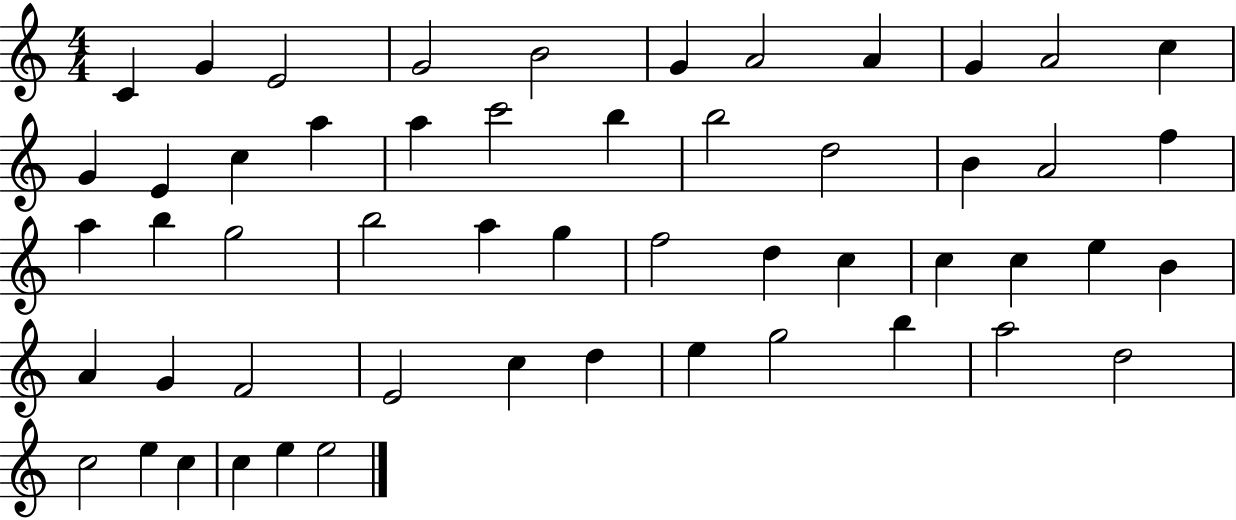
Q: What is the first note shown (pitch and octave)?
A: C4